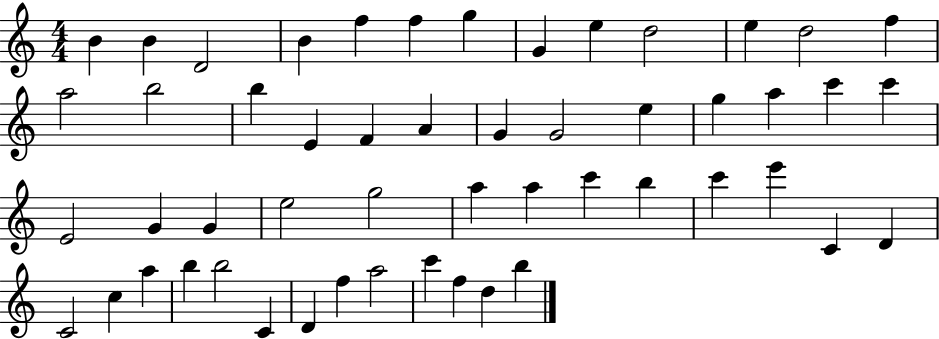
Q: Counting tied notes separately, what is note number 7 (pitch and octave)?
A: G5